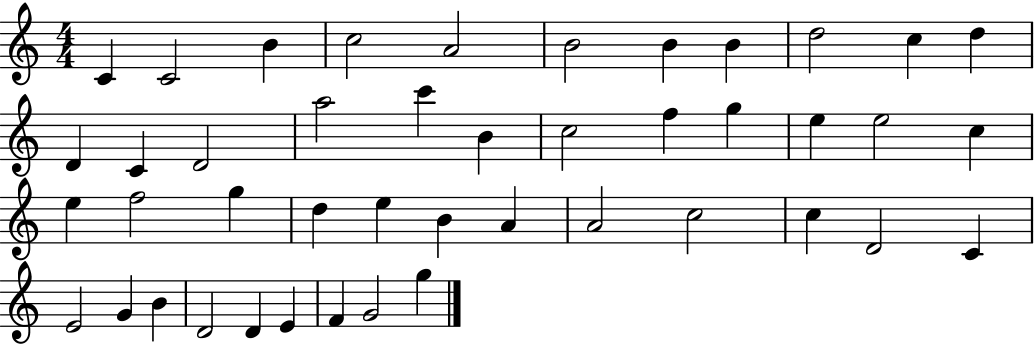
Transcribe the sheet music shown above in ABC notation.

X:1
T:
M:4/4
L:1/8
K:C
C2 C4 B2 | c4 A4 | B4 B2 B2 | d4 c2 d2 |
D2 C2 D4 | a4 c'2 B2 | c4 f2 g2 | e2 e4 c2 |
e2 f4 g2 | d2 e2 B2 A2 | A4 c4 | c2 D4 C2 |
E4 G2 B2 | D4 D2 E2 | F2 G4 g2 |]